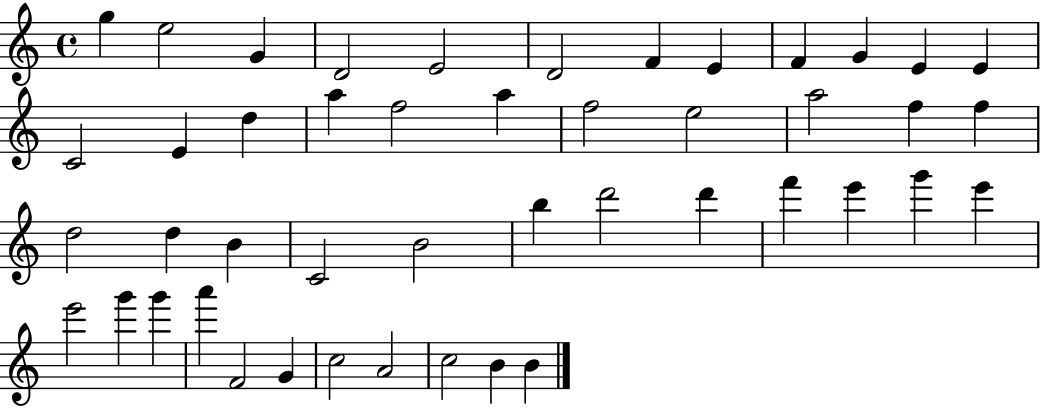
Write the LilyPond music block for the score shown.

{
  \clef treble
  \time 4/4
  \defaultTimeSignature
  \key c \major
  g''4 e''2 g'4 | d'2 e'2 | d'2 f'4 e'4 | f'4 g'4 e'4 e'4 | \break c'2 e'4 d''4 | a''4 f''2 a''4 | f''2 e''2 | a''2 f''4 f''4 | \break d''2 d''4 b'4 | c'2 b'2 | b''4 d'''2 d'''4 | f'''4 e'''4 g'''4 e'''4 | \break e'''2 g'''4 g'''4 | a'''4 f'2 g'4 | c''2 a'2 | c''2 b'4 b'4 | \break \bar "|."
}